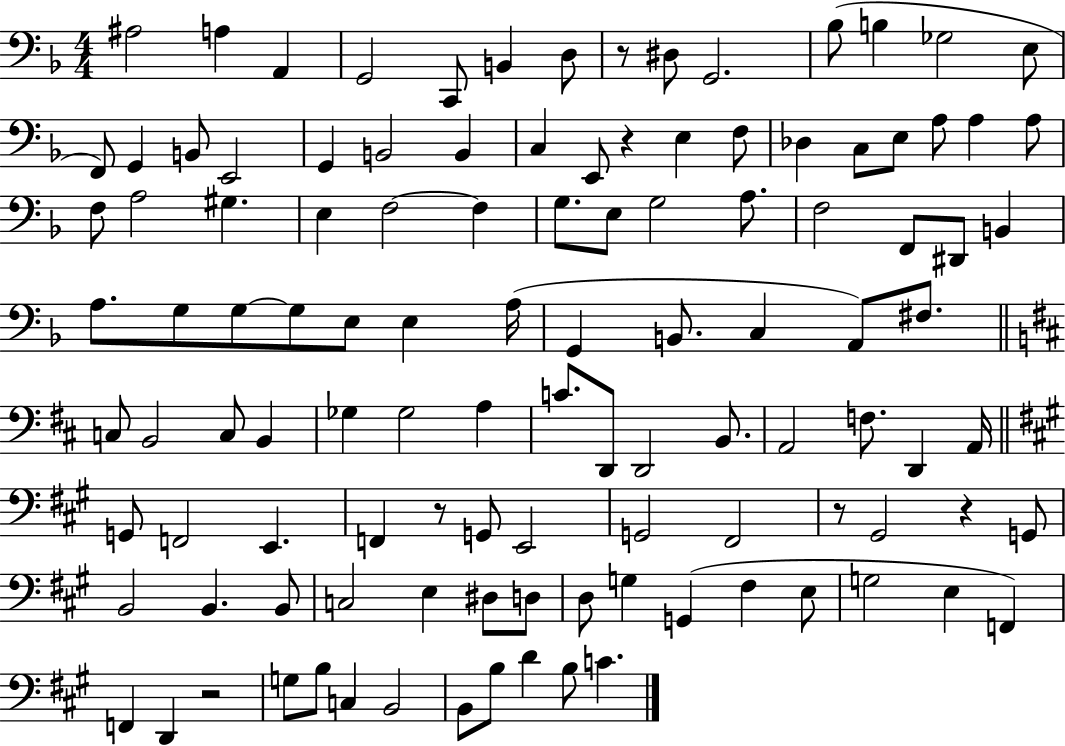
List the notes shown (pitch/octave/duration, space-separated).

A#3/h A3/q A2/q G2/h C2/e B2/q D3/e R/e D#3/e G2/h. Bb3/e B3/q Gb3/h E3/e F2/e G2/q B2/e E2/h G2/q B2/h B2/q C3/q E2/e R/q E3/q F3/e Db3/q C3/e E3/e A3/e A3/q A3/e F3/e A3/h G#3/q. E3/q F3/h F3/q G3/e. E3/e G3/h A3/e. F3/h F2/e D#2/e B2/q A3/e. G3/e G3/e G3/e E3/e E3/q A3/s G2/q B2/e. C3/q A2/e F#3/e. C3/e B2/h C3/e B2/q Gb3/q Gb3/h A3/q C4/e. D2/e D2/h B2/e. A2/h F3/e. D2/q A2/s G2/e F2/h E2/q. F2/q R/e G2/e E2/h G2/h F#2/h R/e G#2/h R/q G2/e B2/h B2/q. B2/e C3/h E3/q D#3/e D3/e D3/e G3/q G2/q F#3/q E3/e G3/h E3/q F2/q F2/q D2/q R/h G3/e B3/e C3/q B2/h B2/e B3/e D4/q B3/e C4/q.